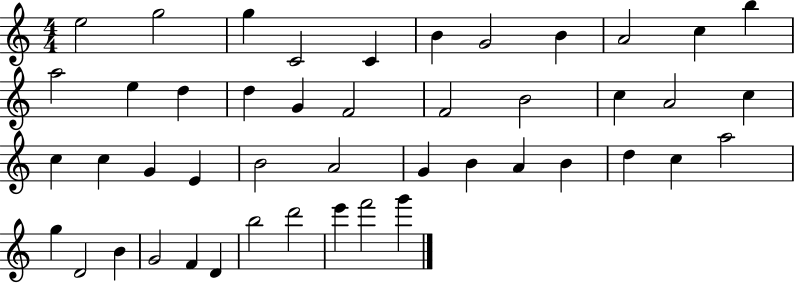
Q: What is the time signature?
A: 4/4